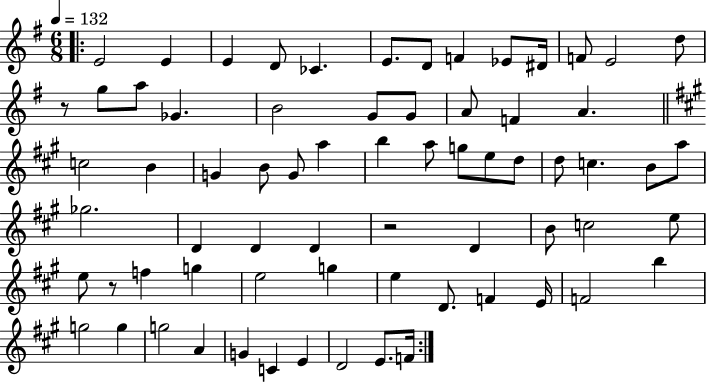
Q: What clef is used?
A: treble